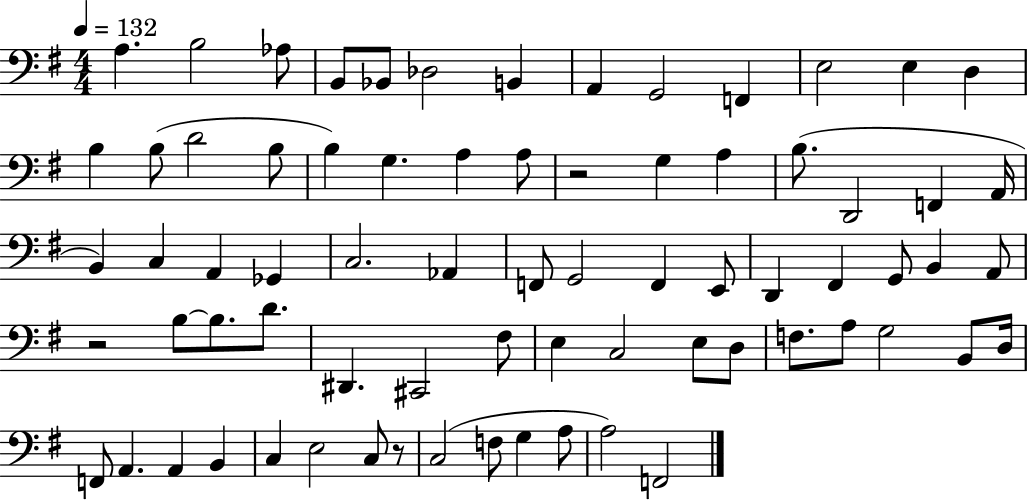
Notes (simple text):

A3/q. B3/h Ab3/e B2/e Bb2/e Db3/h B2/q A2/q G2/h F2/q E3/h E3/q D3/q B3/q B3/e D4/h B3/e B3/q G3/q. A3/q A3/e R/h G3/q A3/q B3/e. D2/h F2/q A2/s B2/q C3/q A2/q Gb2/q C3/h. Ab2/q F2/e G2/h F2/q E2/e D2/q F#2/q G2/e B2/q A2/e R/h B3/e B3/e. D4/e. D#2/q. C#2/h F#3/e E3/q C3/h E3/e D3/e F3/e. A3/e G3/h B2/e D3/s F2/e A2/q. A2/q B2/q C3/q E3/h C3/e R/e C3/h F3/e G3/q A3/e A3/h F2/h